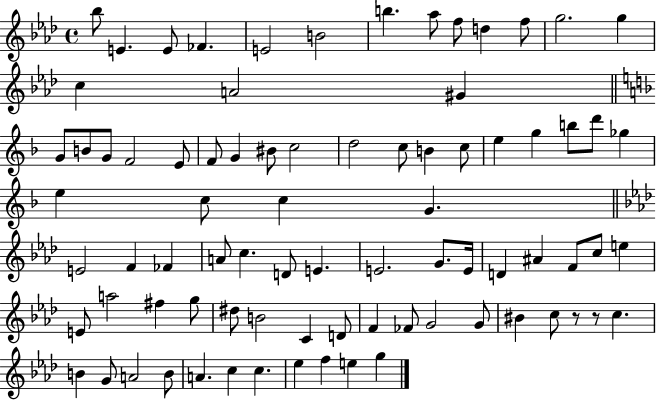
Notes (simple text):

Bb5/e E4/q. E4/e Fb4/q. E4/h B4/h B5/q. Ab5/e F5/e D5/q F5/e G5/h. G5/q C5/q A4/h G#4/q G4/e B4/e G4/e F4/h E4/e F4/e G4/q B#4/e C5/h D5/h C5/e B4/q C5/e E5/q G5/q B5/e D6/e Gb5/q E5/q C5/e C5/q G4/q. E4/h F4/q Fb4/q A4/e C5/q. D4/e E4/q. E4/h. G4/e. E4/s D4/q A#4/q F4/e C5/e E5/q E4/e A5/h F#5/q G5/e D#5/e B4/h C4/q D4/e F4/q Fb4/e G4/h G4/e B#4/q C5/e R/e R/e C5/q. B4/q G4/e A4/h B4/e A4/q. C5/q C5/q. Eb5/q F5/q E5/q G5/q